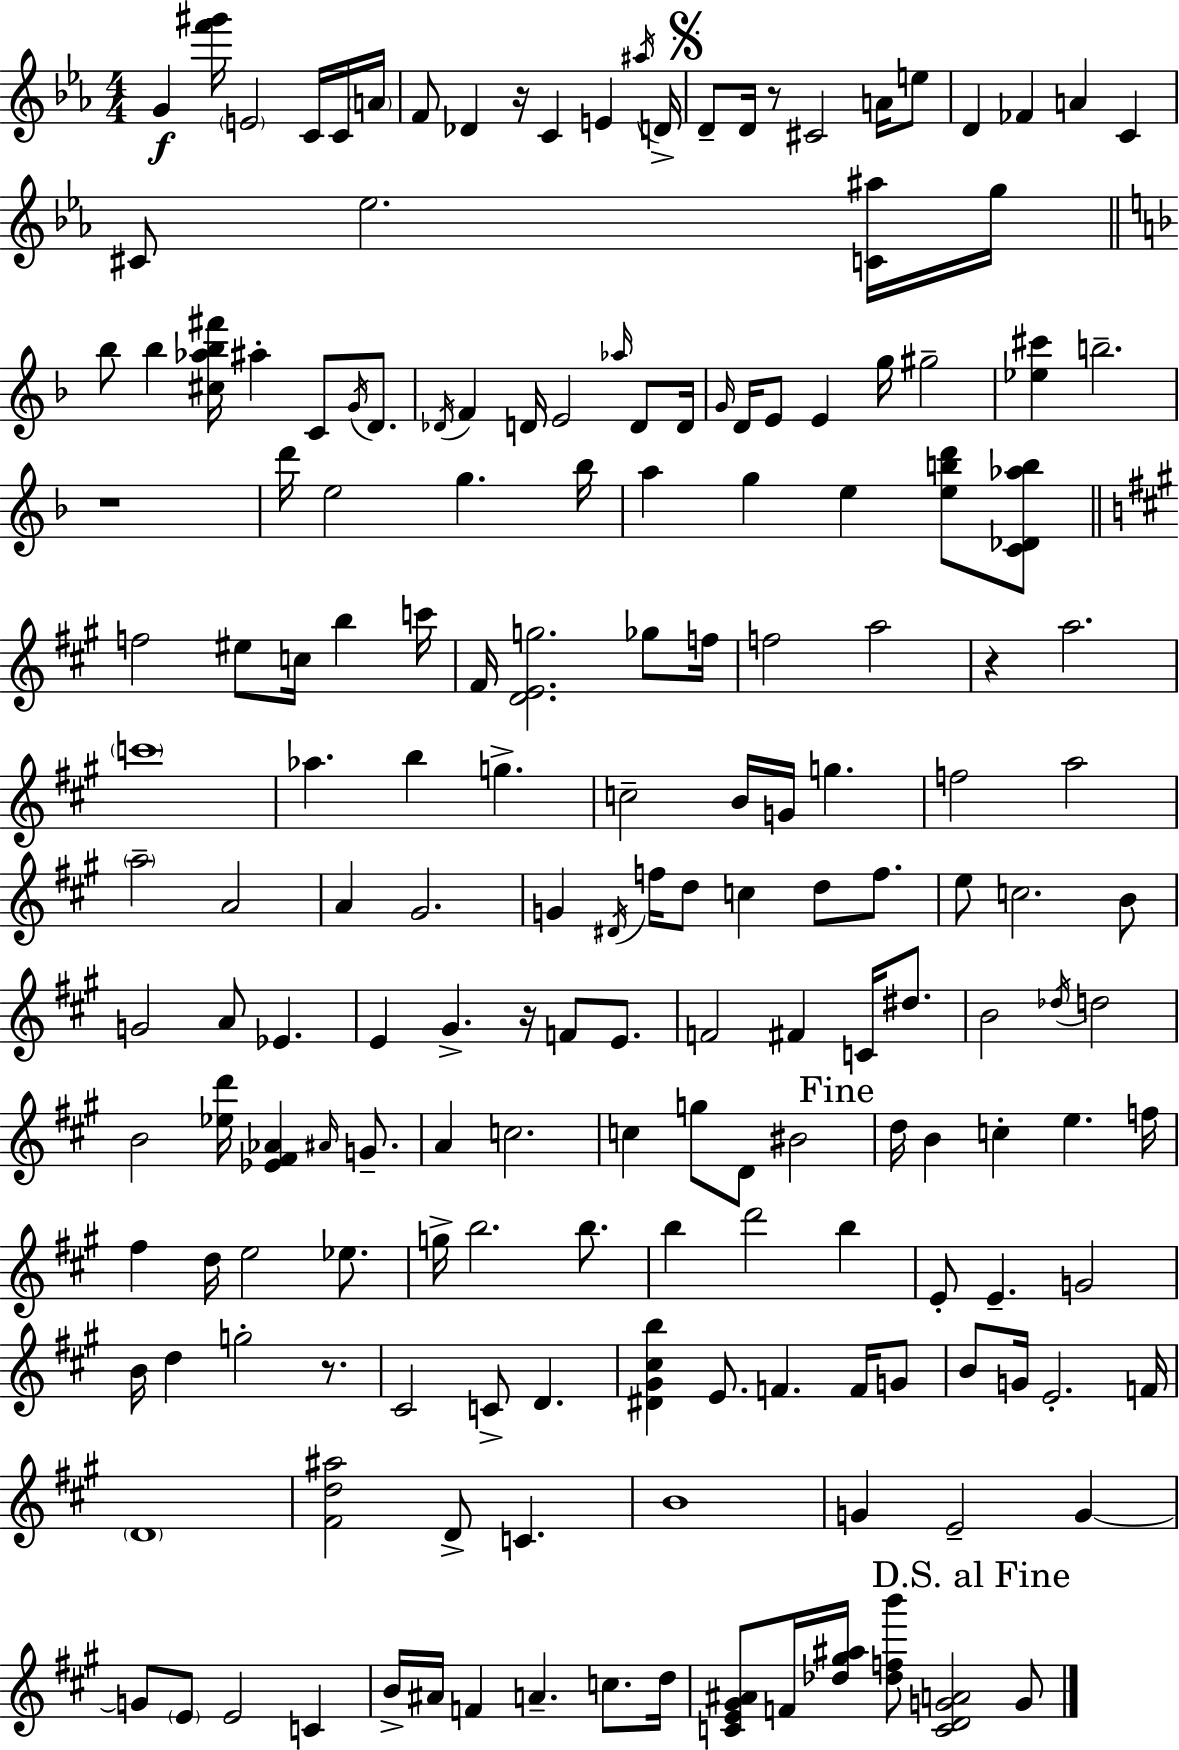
G4/q [F6,G#6]/s E4/h C4/s C4/s A4/s F4/e Db4/q R/s C4/q E4/q {A#5/s} D4/s D4/e D4/s R/e C#4/h A4/s E5/e D4/q Fb4/q A4/q C4/q C#4/e Eb5/h. [C4,A#5]/s G5/s Bb5/e Bb5/q [C#5,Ab5,Bb5,F#6]/s A#5/q C4/e {G4/s} D4/e. {Db4/s} F4/q D4/s E4/h {Ab5/s} D4/e D4/s {G4/s} D4/s E4/e E4/q G5/s G#5/h [Eb5,C#6]/q B5/h. R/w D6/s E5/h G5/q. Bb5/s A5/q G5/q E5/q [E5,B5,D6]/e [C4,Db4,Ab5,B5]/e F5/h E#5/e C5/s B5/q C6/s F#4/s [D4,E4,G5]/h. Gb5/e F5/s F5/h A5/h R/q A5/h. C6/w Ab5/q. B5/q G5/q. C5/h B4/s G4/s G5/q. F5/h A5/h A5/h A4/h A4/q G#4/h. G4/q {D#4/s} F5/s D5/e C5/q D5/e F5/e. E5/e C5/h. B4/e G4/h A4/e Eb4/q. E4/q G#4/q. R/s F4/e E4/e. F4/h F#4/q C4/s D#5/e. B4/h {Db5/s} D5/h B4/h [Eb5,D6]/s [Eb4,F#4,Ab4]/q {A#4/s} G4/e. A4/q C5/h. C5/q G5/e D4/e B#4/h D5/s B4/q C5/q E5/q. F5/s F#5/q D5/s E5/h Eb5/e. G5/s B5/h. B5/e. B5/q D6/h B5/q E4/e E4/q. G4/h B4/s D5/q G5/h R/e. C#4/h C4/e D4/q. [D#4,G#4,C#5,B5]/q E4/e. F4/q. F4/s G4/e B4/e G4/s E4/h. F4/s D4/w [F#4,D5,A#5]/h D4/e C4/q. B4/w G4/q E4/h G4/q G4/e E4/e E4/h C4/q B4/s A#4/s F4/q A4/q. C5/e. D5/s [C4,E4,G#4,A#4]/e F4/s [Db5,G#5,A#5]/s [Db5,F5,B6]/e [C4,D4,G4,A4]/h G4/e